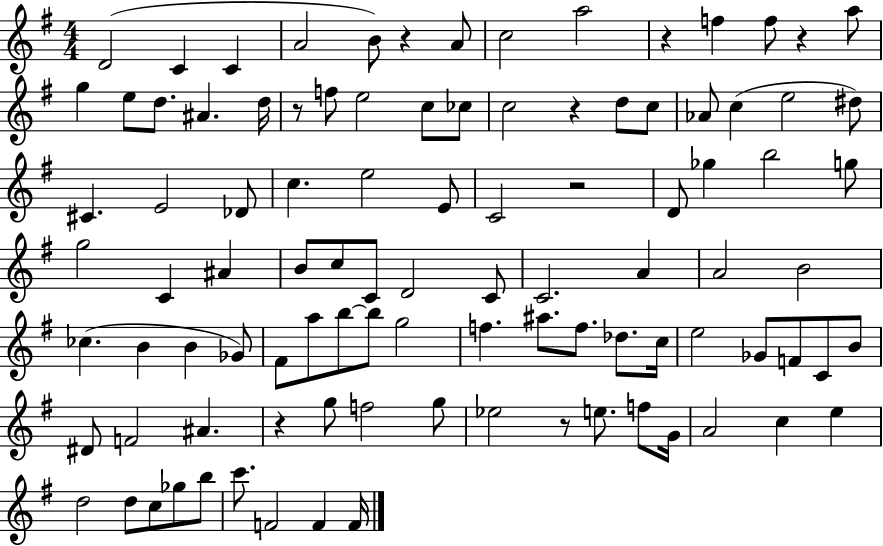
D4/h C4/q C4/q A4/h B4/e R/q A4/e C5/h A5/h R/q F5/q F5/e R/q A5/e G5/q E5/e D5/e. A#4/q. D5/s R/e F5/e E5/h C5/e Cb5/e C5/h R/q D5/e C5/e Ab4/e C5/q E5/h D#5/e C#4/q. E4/h Db4/e C5/q. E5/h E4/e C4/h R/h D4/e Gb5/q B5/h G5/e G5/h C4/q A#4/q B4/e C5/e C4/e D4/h C4/e C4/h. A4/q A4/h B4/h Cb5/q. B4/q B4/q Gb4/e F#4/e A5/e B5/e B5/e G5/h F5/q. A#5/e. F5/e. Db5/e. C5/s E5/h Gb4/e F4/e C4/e B4/e D#4/e F4/h A#4/q. R/q G5/e F5/h G5/e Eb5/h R/e E5/e. F5/e G4/s A4/h C5/q E5/q D5/h D5/e C5/e Gb5/e B5/e C6/e. F4/h F4/q F4/s